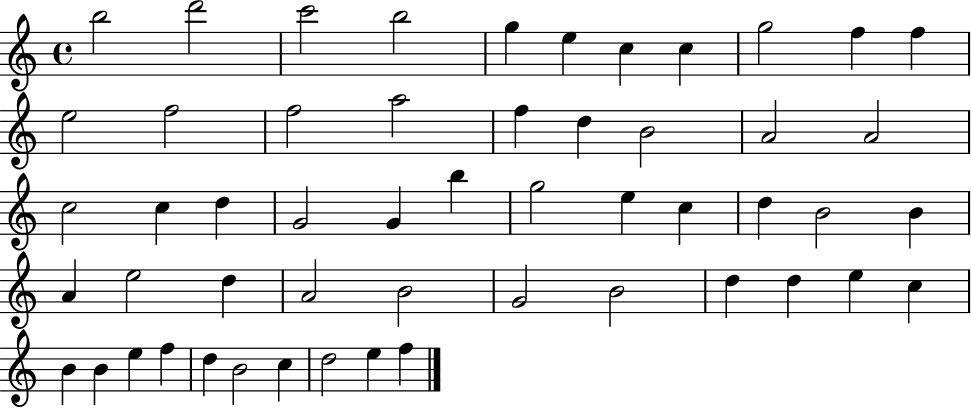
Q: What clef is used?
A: treble